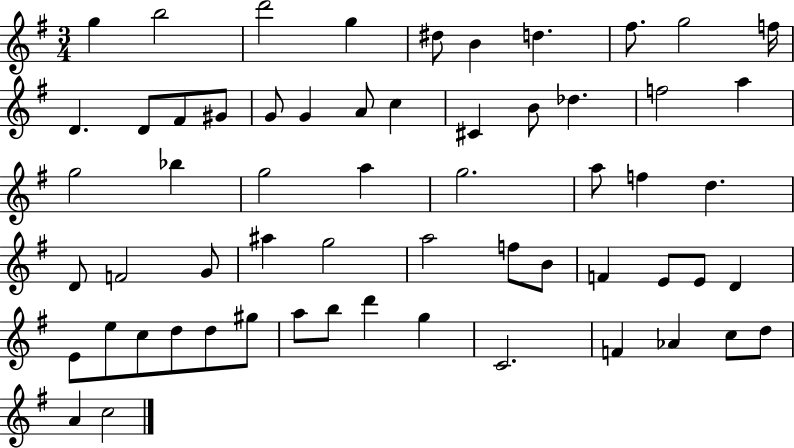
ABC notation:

X:1
T:
M:3/4
L:1/8
K:G
g2 b4 | d'4 g2 | ^d B2 =d3 | f3/2 g4 =f/2 |
D3 D F ^G | G G2 A c2 | ^C2 B _d3 | =f4 a2 |
g4 _b2 | g4 a2 | g6 | a =f2 d3 |
D =F4 G | ^a2 g4 | a4 =f B | =F2 E E D2 |
E e c d d ^g | a b d'2 g2 | C6 | =F2 _A2 c d |
A2 c4 |]